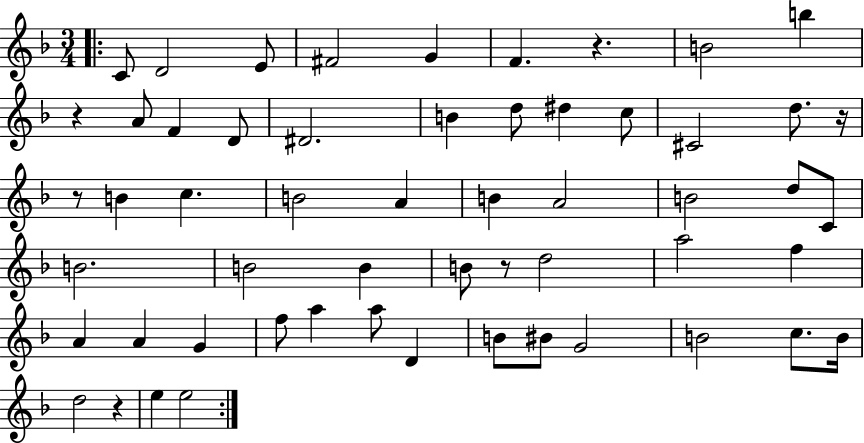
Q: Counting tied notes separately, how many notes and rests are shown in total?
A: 56